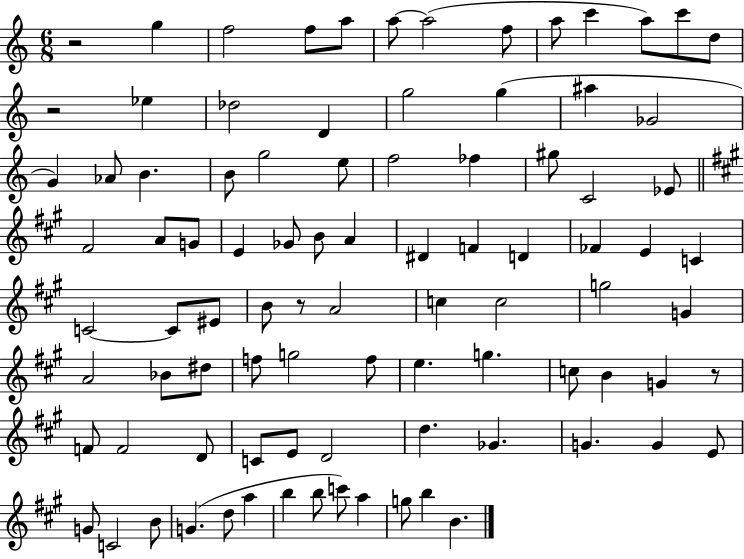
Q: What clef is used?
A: treble